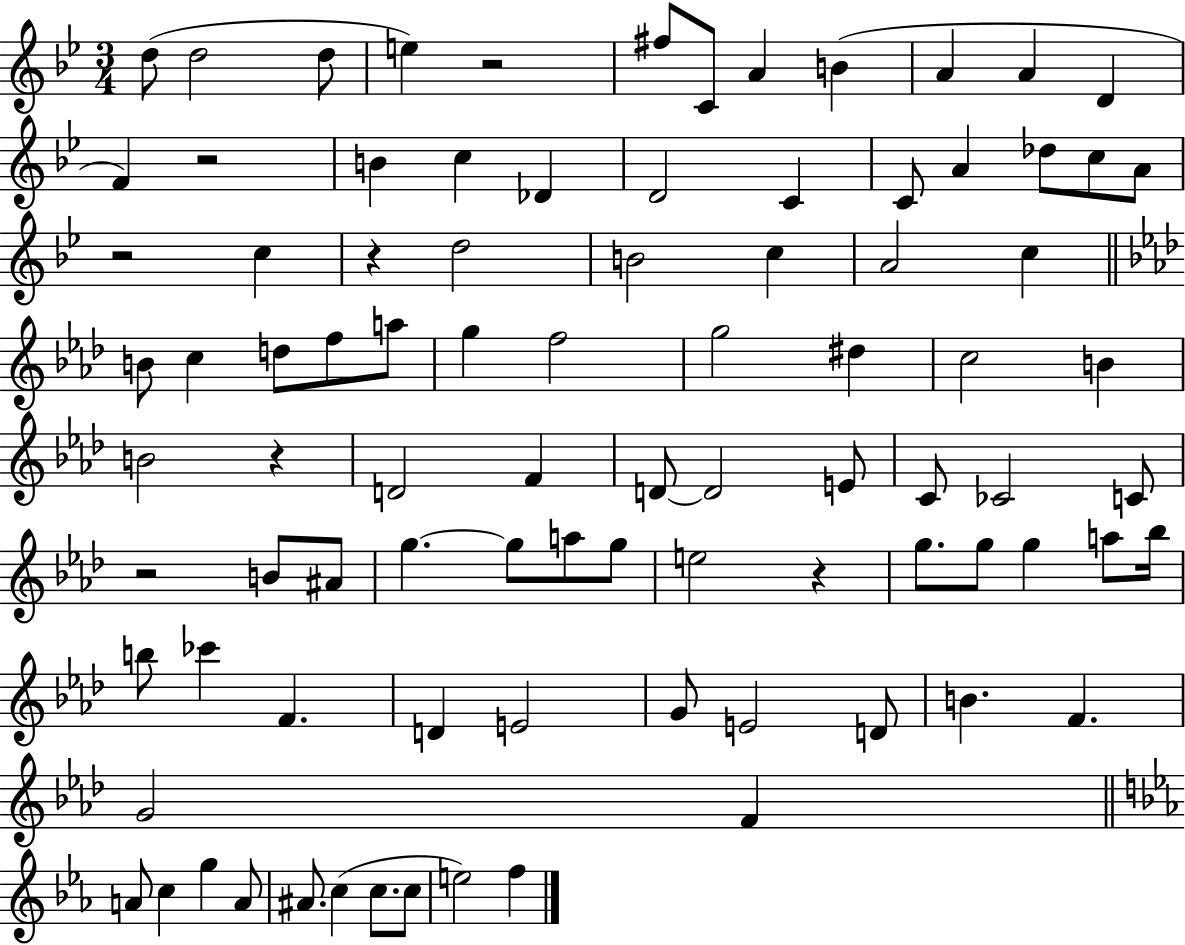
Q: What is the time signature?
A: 3/4